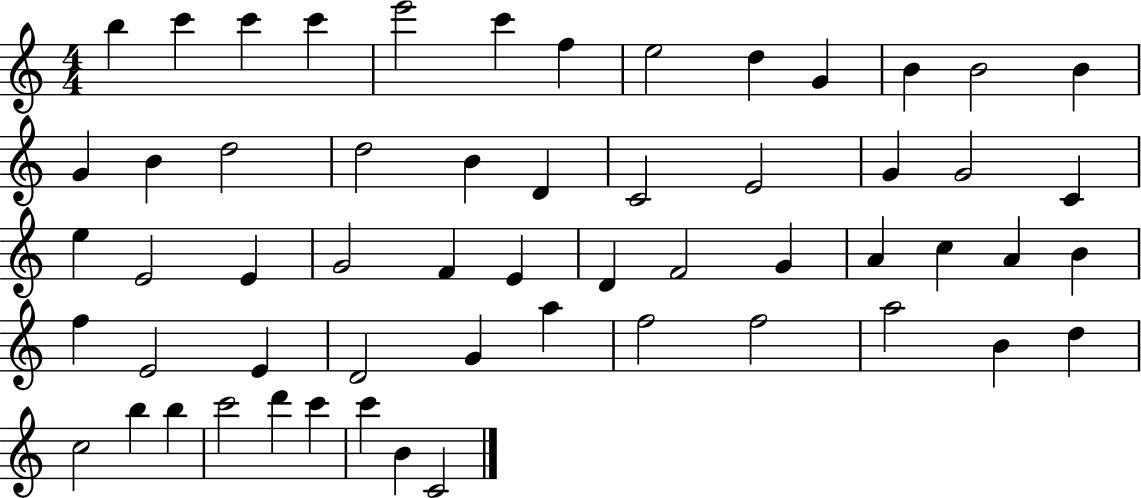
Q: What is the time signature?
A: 4/4